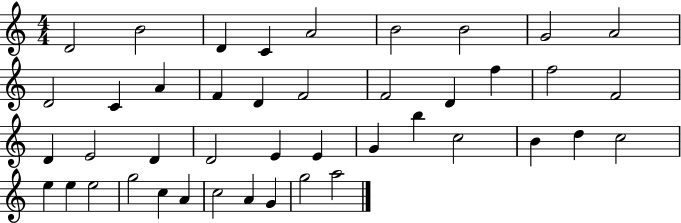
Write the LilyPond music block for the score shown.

{
  \clef treble
  \numericTimeSignature
  \time 4/4
  \key c \major
  d'2 b'2 | d'4 c'4 a'2 | b'2 b'2 | g'2 a'2 | \break d'2 c'4 a'4 | f'4 d'4 f'2 | f'2 d'4 f''4 | f''2 f'2 | \break d'4 e'2 d'4 | d'2 e'4 e'4 | g'4 b''4 c''2 | b'4 d''4 c''2 | \break e''4 e''4 e''2 | g''2 c''4 a'4 | c''2 a'4 g'4 | g''2 a''2 | \break \bar "|."
}